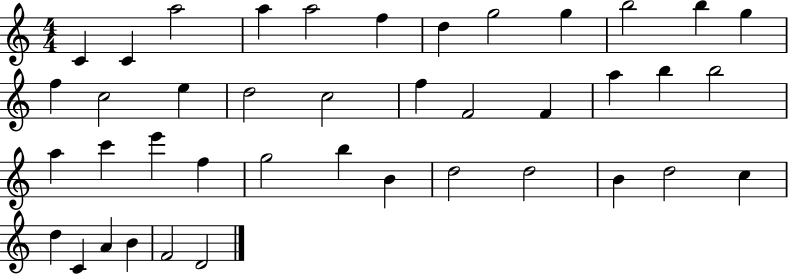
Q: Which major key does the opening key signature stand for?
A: C major